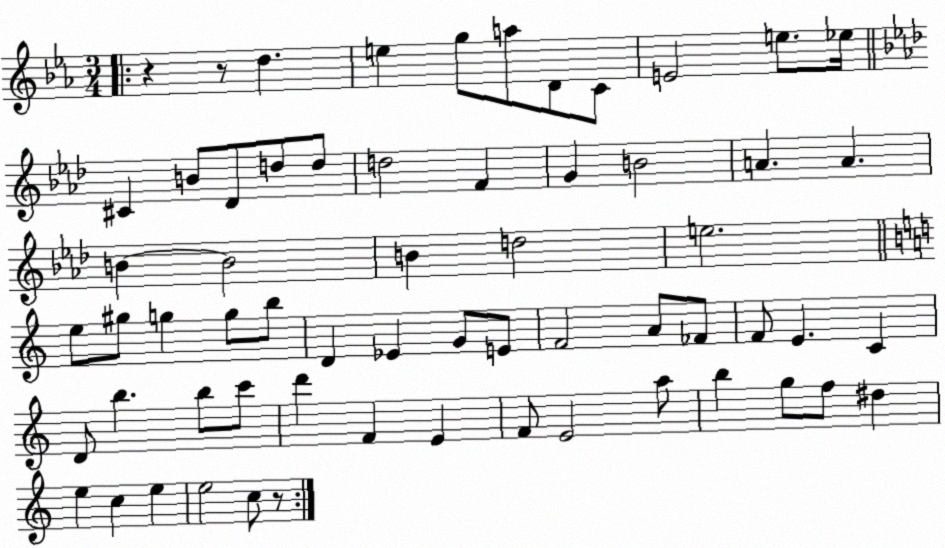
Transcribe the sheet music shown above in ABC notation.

X:1
T:
M:3/4
L:1/8
K:Eb
|: z2 z d3 | =e2 g =a D C | =E4 =e3/2 _e/2 ||
K:Ab
^C2 =B D =d =d | =d4 F2 | G2 =B4 | =A3 =A3 |
=B2- =B4 | =B2 =d4 | =e6 ||
K:C
e ^g =g2 =g b | D2 _E2 G =E | F4 A _F | F E3 C2 |
D b3 b c' | d'2 F2 E2 | F E4 a | b2 g f ^d2 |
e2 c2 e2 | e4 c z :|